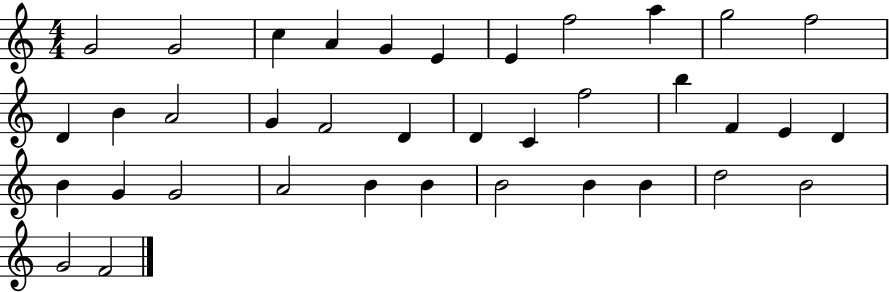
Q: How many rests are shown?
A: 0